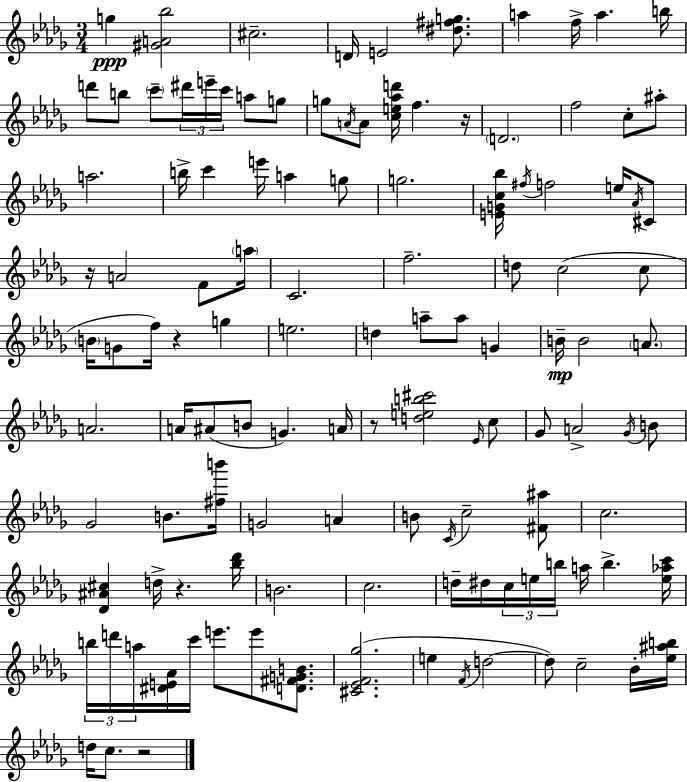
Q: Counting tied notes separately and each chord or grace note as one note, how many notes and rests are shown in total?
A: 120